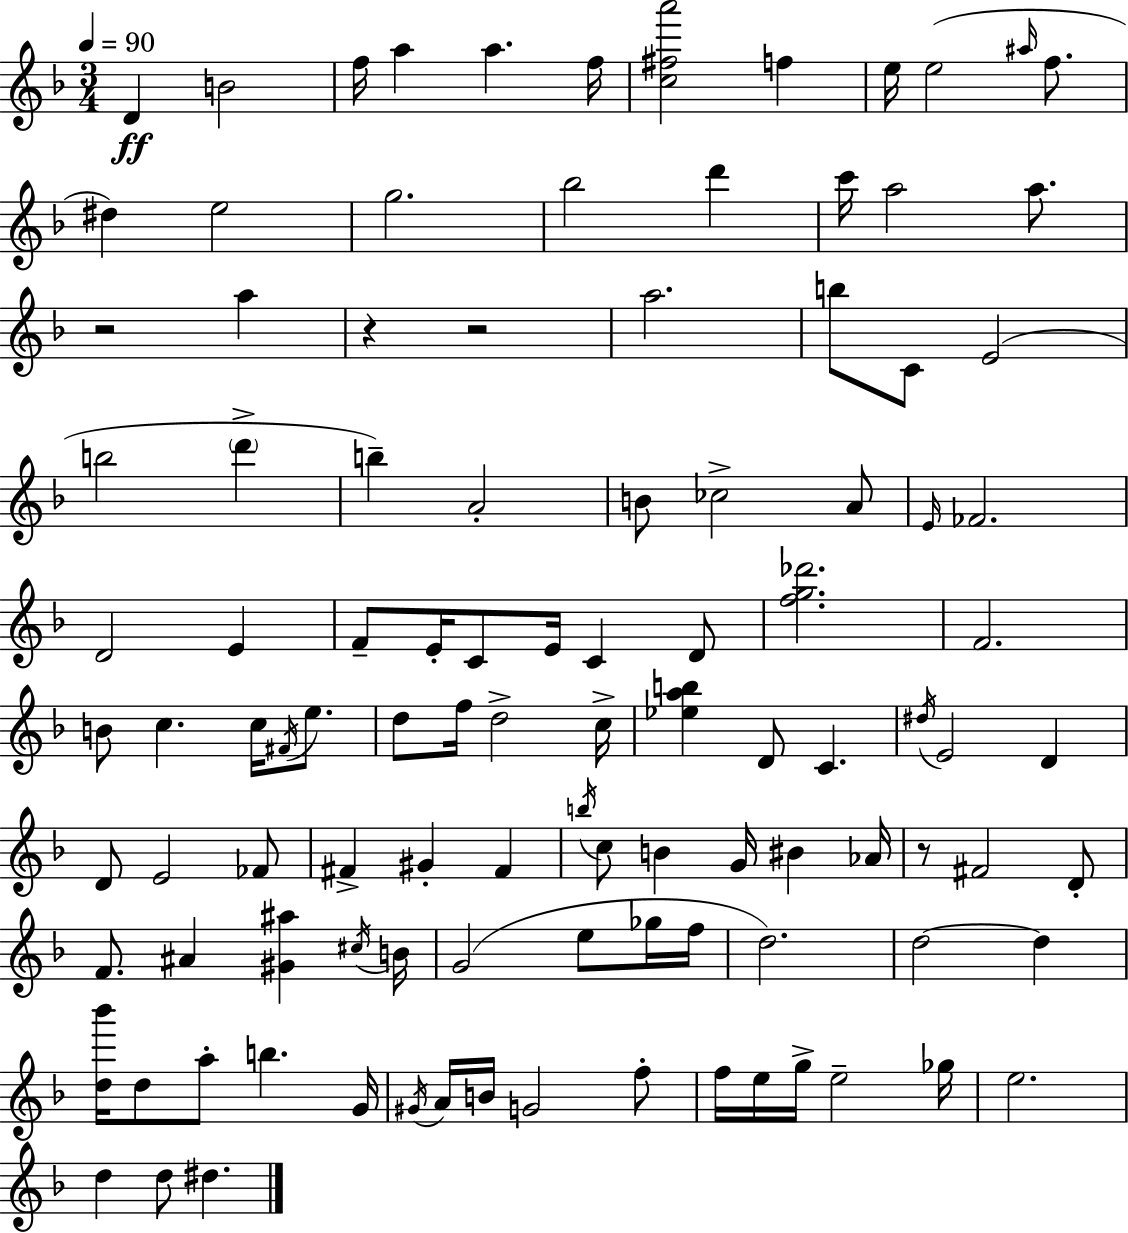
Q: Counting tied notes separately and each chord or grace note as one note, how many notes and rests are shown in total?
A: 108